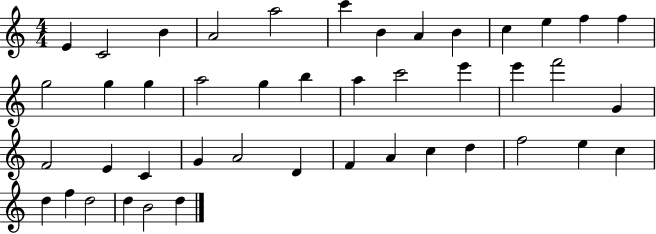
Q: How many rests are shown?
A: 0